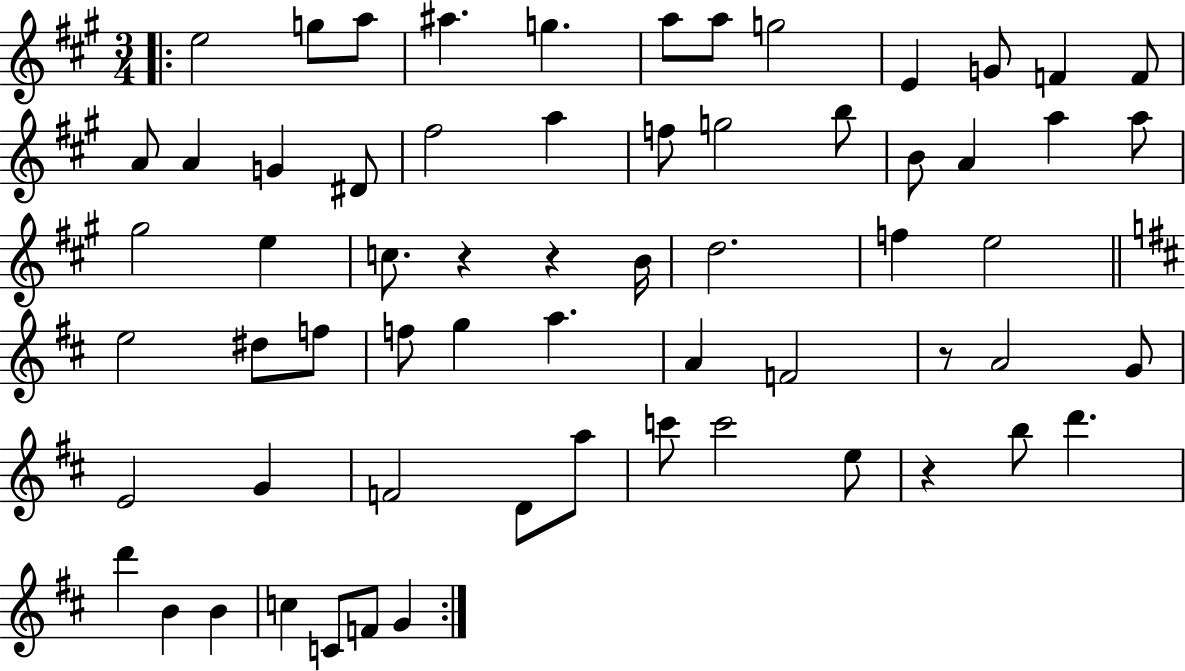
E5/h G5/e A5/e A#5/q. G5/q. A5/e A5/e G5/h E4/q G4/e F4/q F4/e A4/e A4/q G4/q D#4/e F#5/h A5/q F5/e G5/h B5/e B4/e A4/q A5/q A5/e G#5/h E5/q C5/e. R/q R/q B4/s D5/h. F5/q E5/h E5/h D#5/e F5/e F5/e G5/q A5/q. A4/q F4/h R/e A4/h G4/e E4/h G4/q F4/h D4/e A5/e C6/e C6/h E5/e R/q B5/e D6/q. D6/q B4/q B4/q C5/q C4/e F4/e G4/q